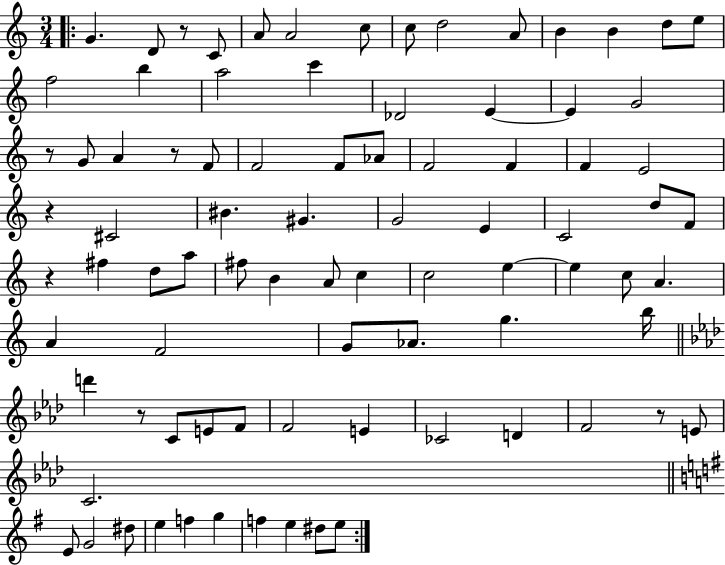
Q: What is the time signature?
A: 3/4